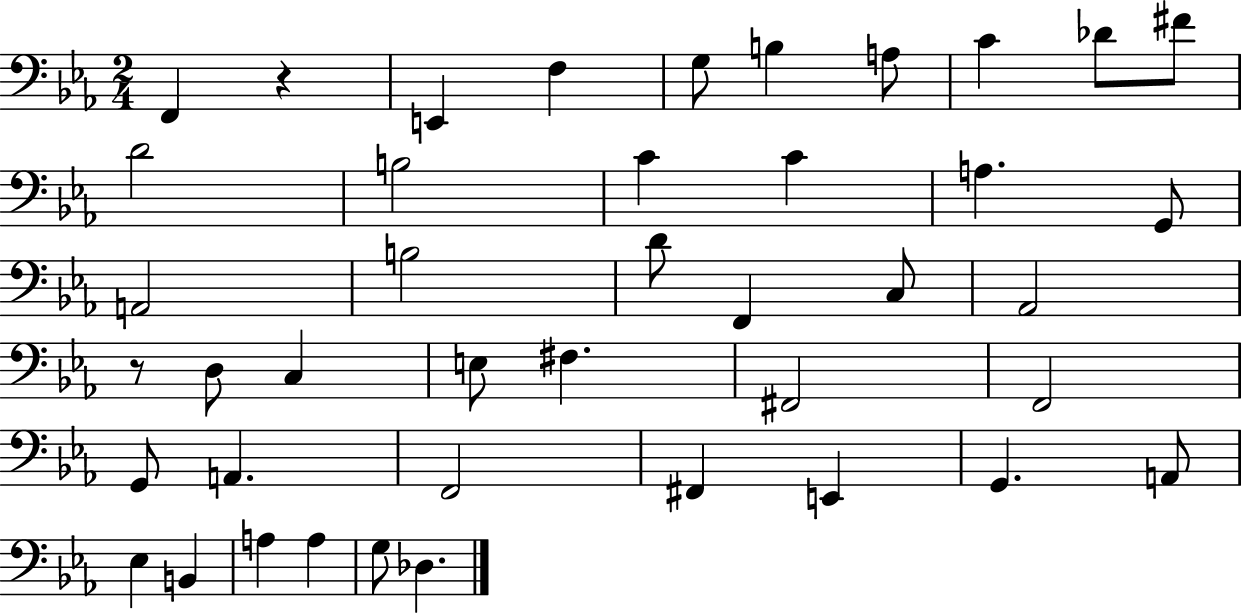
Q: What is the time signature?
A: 2/4